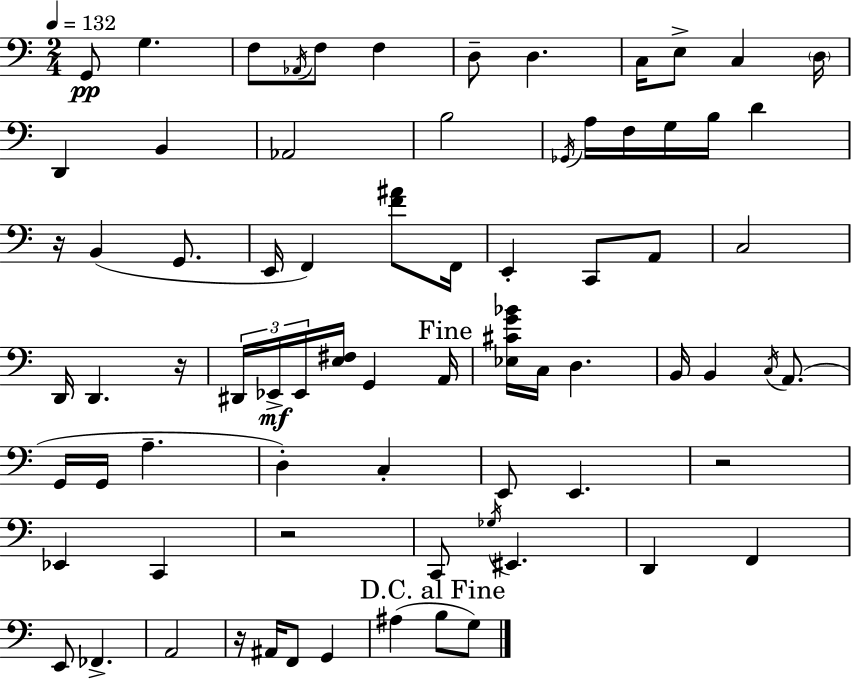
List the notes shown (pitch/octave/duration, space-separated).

G2/e G3/q. F3/e {Ab2/s} F3/e F3/q D3/e D3/q. C3/s E3/e C3/q D3/s D2/q B2/q Ab2/h B3/h {Gb2/s} A3/s F3/s G3/s B3/s D4/q R/s B2/q G2/e. E2/s F2/q [F4,A#4]/e F2/s E2/q C2/e A2/e C3/h D2/s D2/q. R/s 3(D#2/s Eb2/s Eb2/s) [E3,F#3]/s G2/q A2/s [Eb3,C#4,G4,Bb4]/s C3/s D3/q. B2/s B2/q {C3/s} A2/e. G2/s G2/s A3/q. D3/q C3/q E2/e E2/q. R/h Eb2/q C2/q R/h C2/e {Gb3/s} E#2/q. D2/q F2/q E2/e Fb2/q. A2/h R/s A#2/s F2/e G2/q A#3/q B3/e G3/e